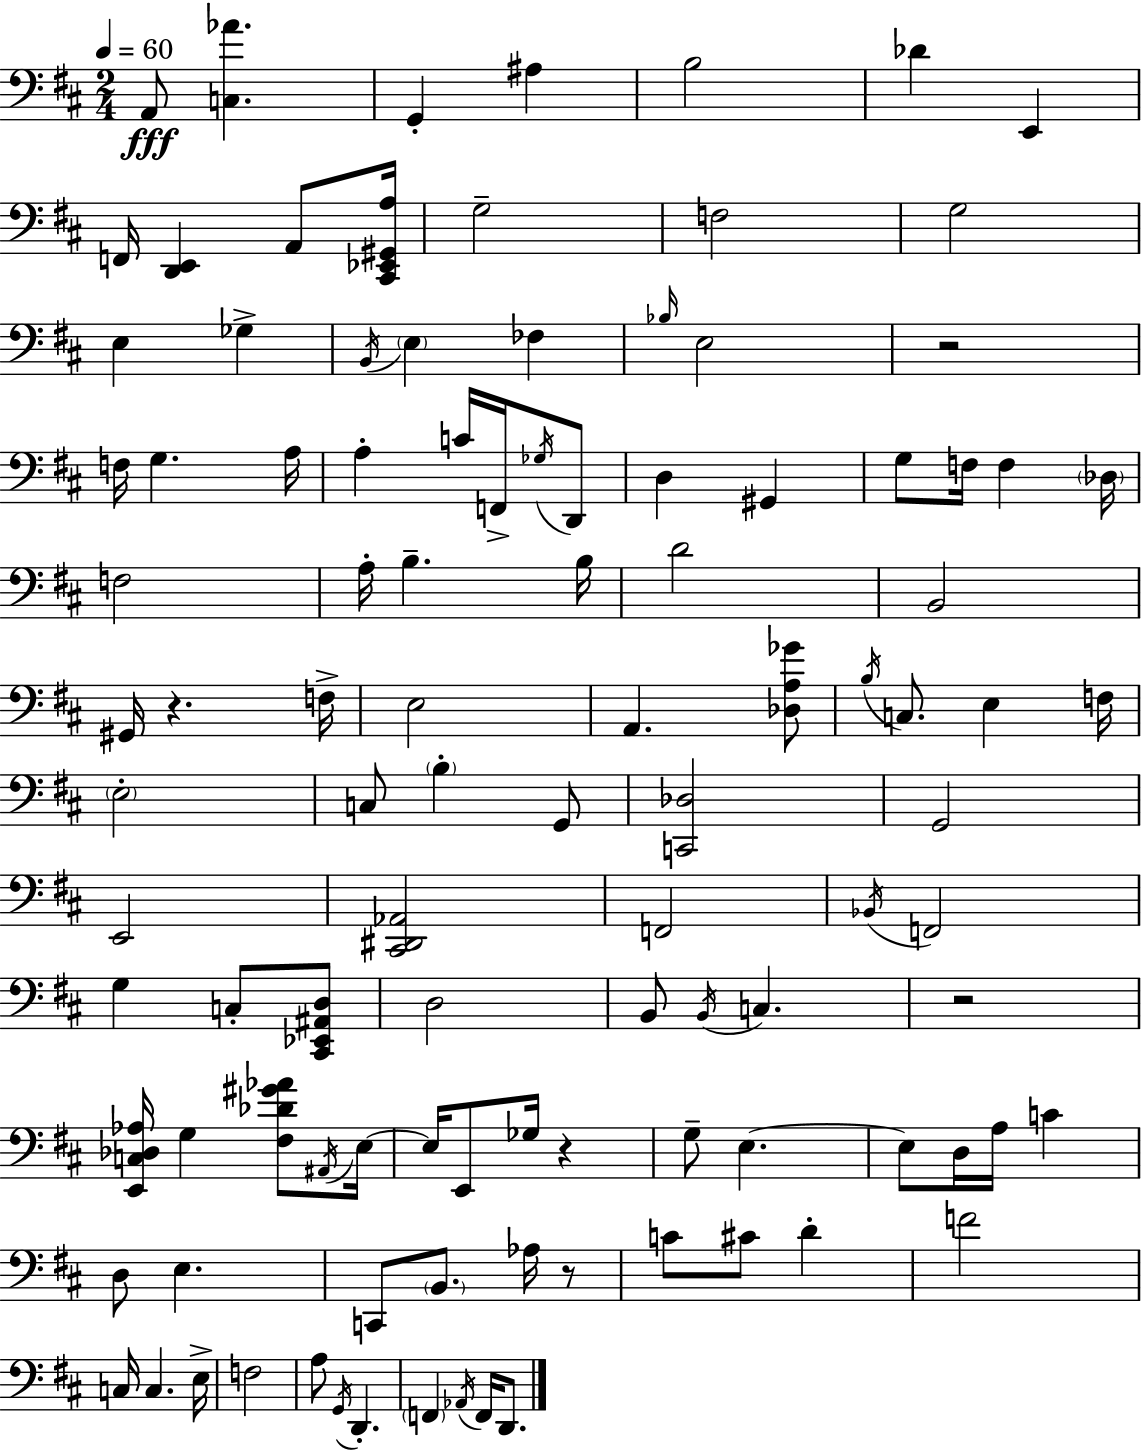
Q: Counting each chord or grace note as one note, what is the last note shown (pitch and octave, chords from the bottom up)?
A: D2